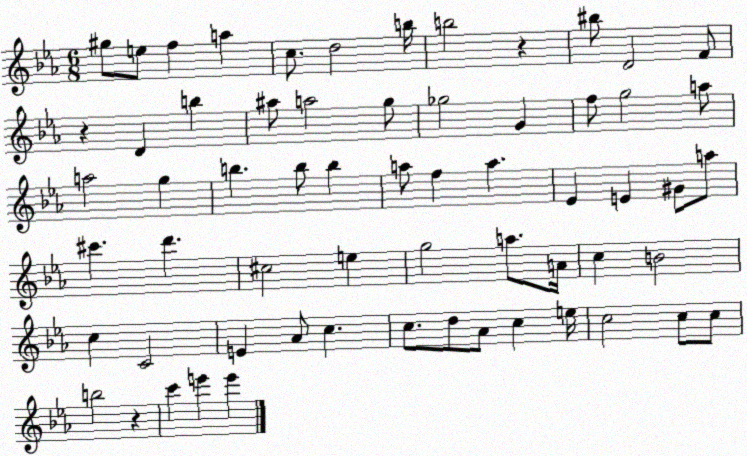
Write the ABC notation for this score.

X:1
T:
M:6/8
L:1/8
K:Eb
^g =e f2 =a2 | c3/2 d4 =b/2 | =b4 z2 | ^b D4 F |
z2 D2 =b2 | ^a =a4 g | _g4 =G2 | f g4 =a |
=a4 g2 | =b3 =b =b2 | =a f2 =a3 | E2 =E2 ^G =a |
^c'3 d'3 | ^c4 =e2 | g4 =a3/2 =A/2 | c2 =B4 |
c2 C4 | =E2 A c3 | c3/2 d A c2 =e/2 | c4 c c |
=b4 z2 | c'2 =e'2 =e'2 |]